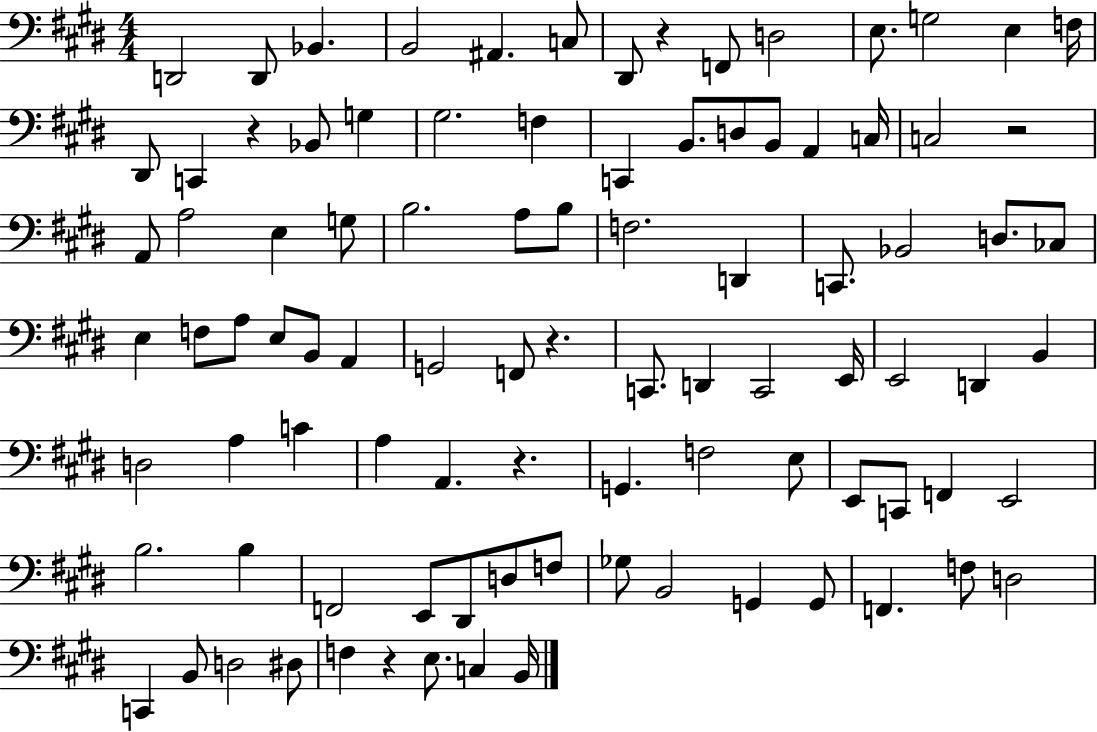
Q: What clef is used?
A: bass